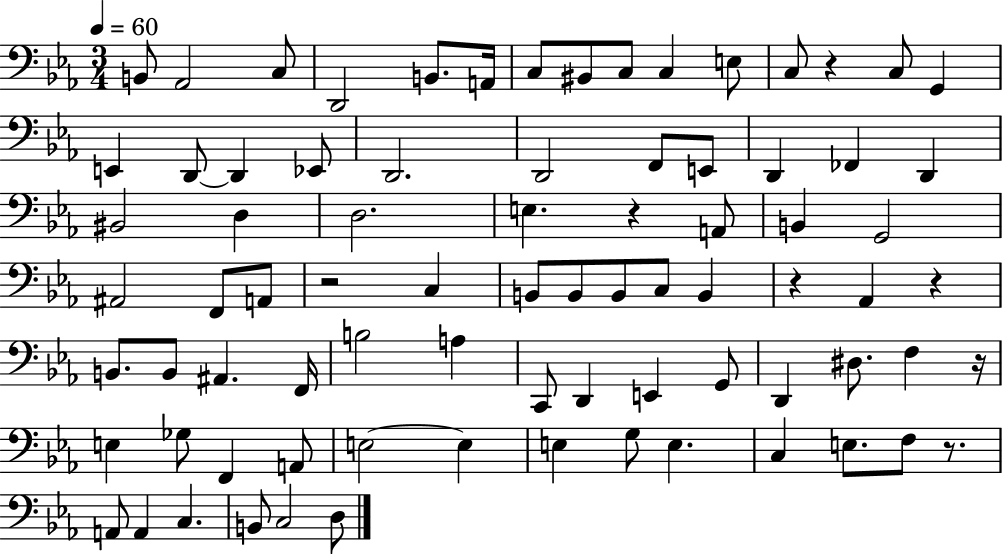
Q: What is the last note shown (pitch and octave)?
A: D3